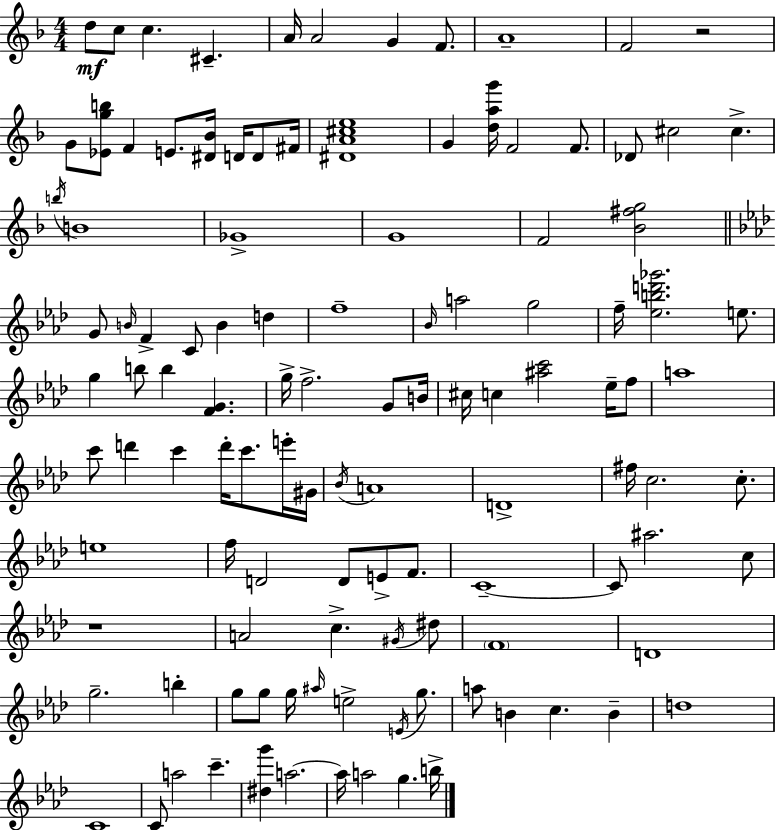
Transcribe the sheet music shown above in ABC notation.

X:1
T:
M:4/4
L:1/8
K:Dm
!mf!d c c3 !tenuto!^C3 | A/2 A4 G2 F3/2 | !tenuto!A8 | F4 z4 |
G [_Eg=b] F2 =E3/2 [^D_B]/2 =D/2 =D ^F/2 | [^DA^ce]8 | G2 [dag']/2 F4 F3/2 | _D ^c4 !accent!^c3 |
{/=b/2} =B8 | !accent!_G8 | G8 | F4 [B^fg]4 ||
K:Fm
G {=B/2} !accent!F2 C =B2 =d2 | !tenuto!f8 | {B/2} =a4 g4 | !tenuto!f/2 [e=b=d'_g']6 =e3/2 |
g2 =b =b2 [FG]3 | !accent!g/2 !accent!f6 G =B/2 | ^c/2 =c2 [^a=c']4 !tenuto!e/2 f | =a8 |
c' =d'2 c'2 .=d'/2 c'3/2 .=e'/2 ^G/2 | {/B/2} =A8 | !accent!=D8 | ^f/2 c6 .c3/2 |
=e8 | f/2 =D4 =D !accent!=E F3/2 | !tenuto!C8- | C ^a6 c |
z8 | =A4 !accent!c3 {/^G/2} ^d | F8 | =D8 |
!tenuto!g6 .=b2 | g g g/2 {^a/2} !accent!=e4 {/=E/2} g3/2 | =a =B2 c3 !tenuto!=B2 | =d8 |
C8 | C =a4 !tenuto!c'3 | [^dg']2 =a6- | =a/2 =a4 g3 !accent!=b/2 |]